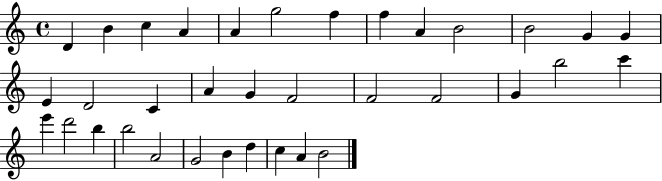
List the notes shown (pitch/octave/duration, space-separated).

D4/q B4/q C5/q A4/q A4/q G5/h F5/q F5/q A4/q B4/h B4/h G4/q G4/q E4/q D4/h C4/q A4/q G4/q F4/h F4/h F4/h G4/q B5/h C6/q E6/q D6/h B5/q B5/h A4/h G4/h B4/q D5/q C5/q A4/q B4/h